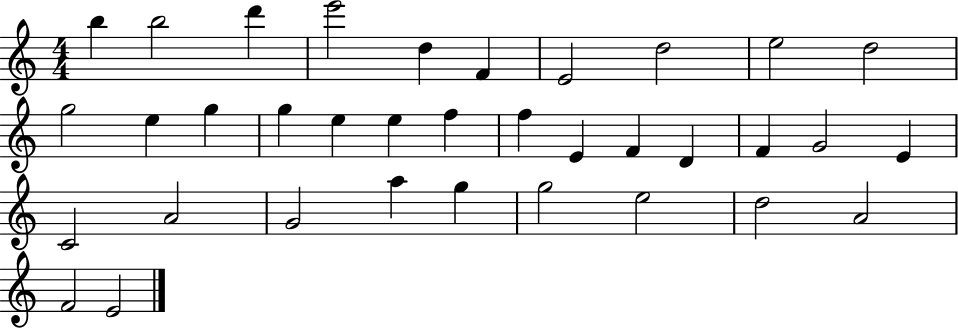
B5/q B5/h D6/q E6/h D5/q F4/q E4/h D5/h E5/h D5/h G5/h E5/q G5/q G5/q E5/q E5/q F5/q F5/q E4/q F4/q D4/q F4/q G4/h E4/q C4/h A4/h G4/h A5/q G5/q G5/h E5/h D5/h A4/h F4/h E4/h